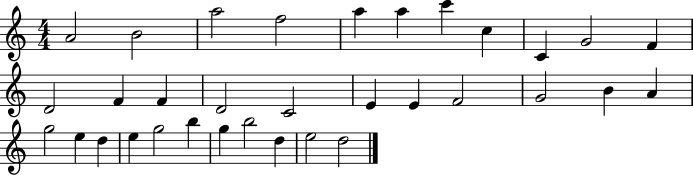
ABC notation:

X:1
T:
M:4/4
L:1/8
K:C
A4 B4 | a4 f4 | a2 a2 c'2 c2 | C2 G4 F2 |
D4 F2 F2 | D4 C4 | E2 E2 F4 | G4 B2 A2 |
g4 e2 d2 | e2 g4 b2 | g2 b4 d2 | e4 d4 |]